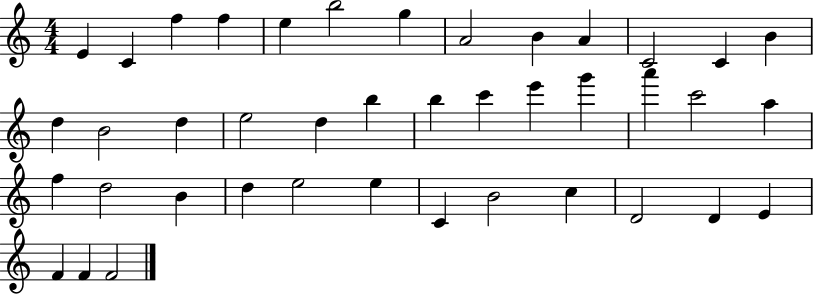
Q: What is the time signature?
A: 4/4